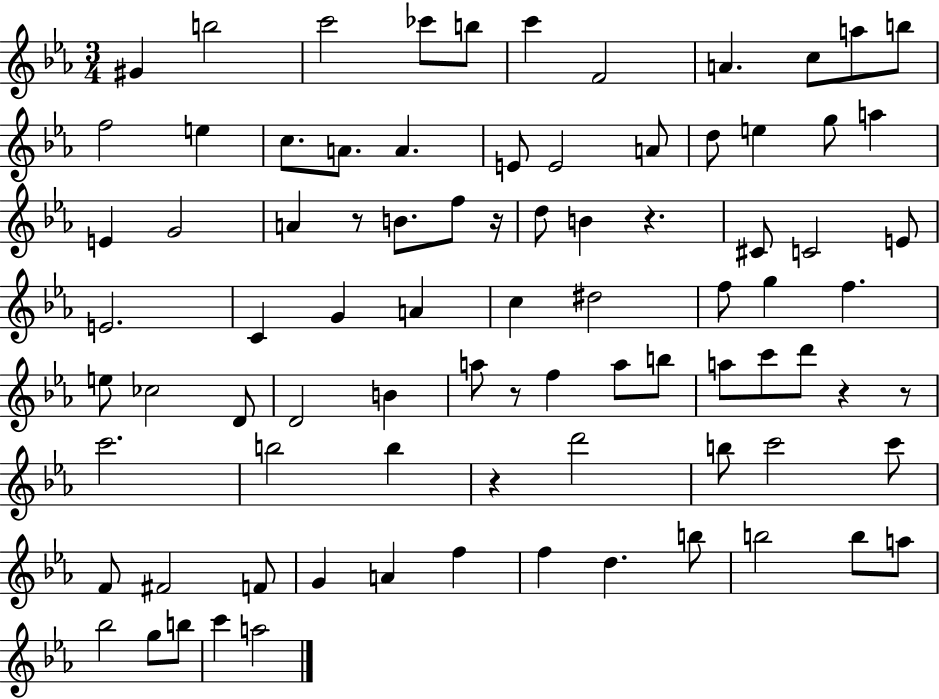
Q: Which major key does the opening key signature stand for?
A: Eb major